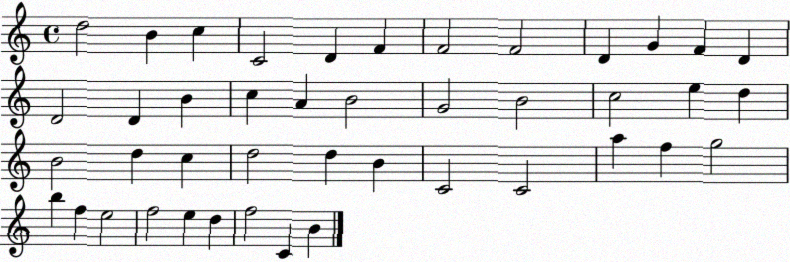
X:1
T:
M:C
L:1/8
K:C
d4 B2 c2 | C4 D2 F2 | F4 F4 | D2 G2 F2 D2 |
D4 D2 B2 | c2 A2 B4 | G4 B4 | c4 e2 d2 |
B4 d2 c2 | d4 d2 B2 | C4 C4 | a2 f2 g4 |
b2 f2 e4 | f4 e2 d2 | f4 C2 B2 |]